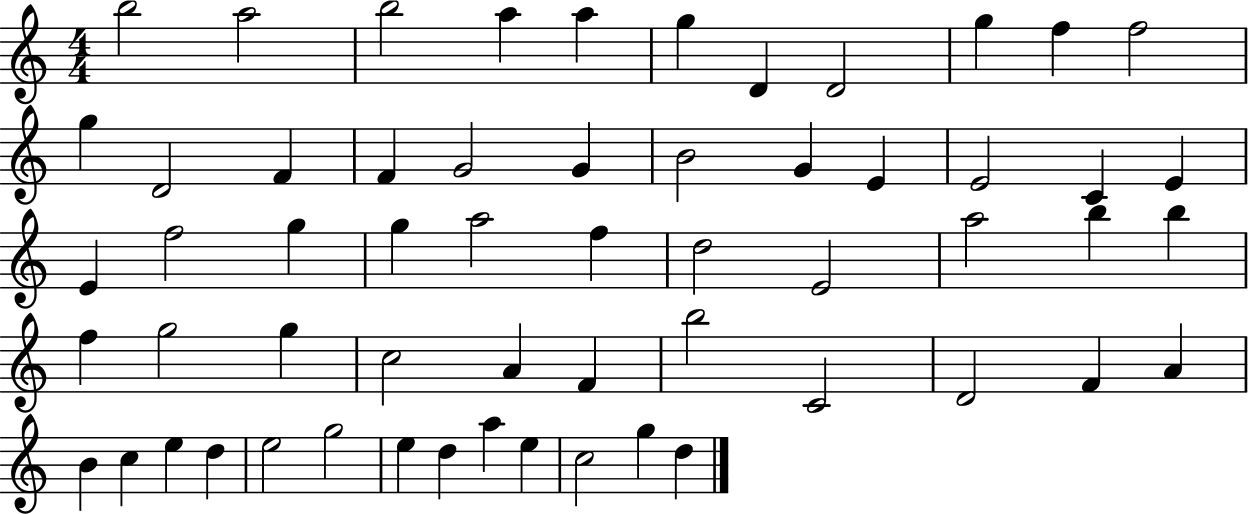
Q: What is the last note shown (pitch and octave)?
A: D5